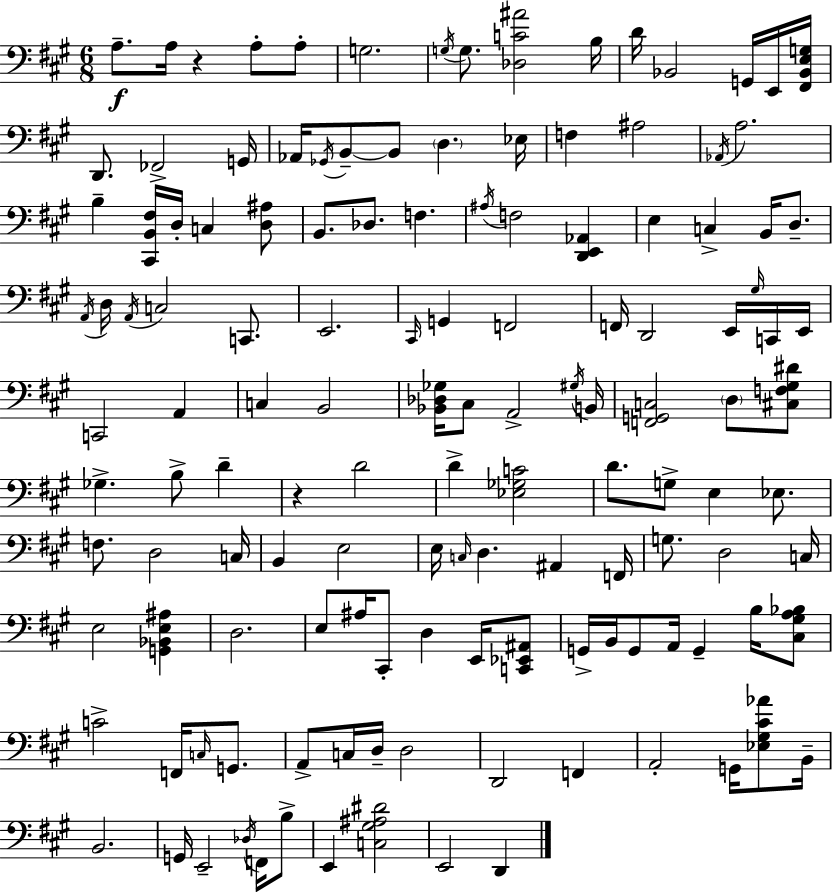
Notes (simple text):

A3/e. A3/s R/q A3/e A3/e G3/h. {G3/s} G3/e. [Db3,C4,A#4]/h B3/s D4/s Bb2/h G2/s E2/s [F#2,Bb2,E3,G3]/s D2/e. Fb2/h G2/s Ab2/s {Gb2/s} B2/e B2/e D3/q. Eb3/s F3/q A#3/h {Ab2/s} A3/h. B3/q [C#2,B2,F#3]/s D3/s C3/q [D3,A#3]/e B2/e. Db3/e. F3/q. {A#3/s} F3/h [D2,E2,Ab2]/q E3/q C3/q B2/s D3/e. {A2/s} D3/s {A2/s} C3/h C2/e. E2/h. {C#2/s} G2/q F2/h F2/s D2/h E2/s {G#3/s} C2/s E2/s C2/h A2/q C3/q B2/h [Bb2,Db3,Gb3]/s C#3/e A2/h {G#3/s} B2/s [F2,G2,C3]/h D3/e [C#3,F3,G#3,D#4]/e Gb3/q. B3/e D4/q R/q D4/h D4/q [Eb3,Gb3,C4]/h D4/e. G3/e E3/q Eb3/e. F3/e. D3/h C3/s B2/q E3/h E3/s {C3/s} D3/q. A#2/q F2/s G3/e. D3/h C3/s E3/h [G2,Bb2,E3,A#3]/q D3/h. E3/e A#3/s C#2/e D3/q E2/s [C2,Eb2,A#2]/e G2/s B2/s G2/e A2/s G2/q B3/s [C#3,G#3,A3,Bb3]/e C4/h F2/s {C3/s} G2/e. A2/e C3/s D3/s D3/h D2/h F2/q A2/h G2/s [Eb3,G#3,C#4,Ab4]/e B2/s B2/h. G2/s E2/h {Db3/s} F2/s B3/e E2/q [C3,G#3,A#3,D#4]/h E2/h D2/q